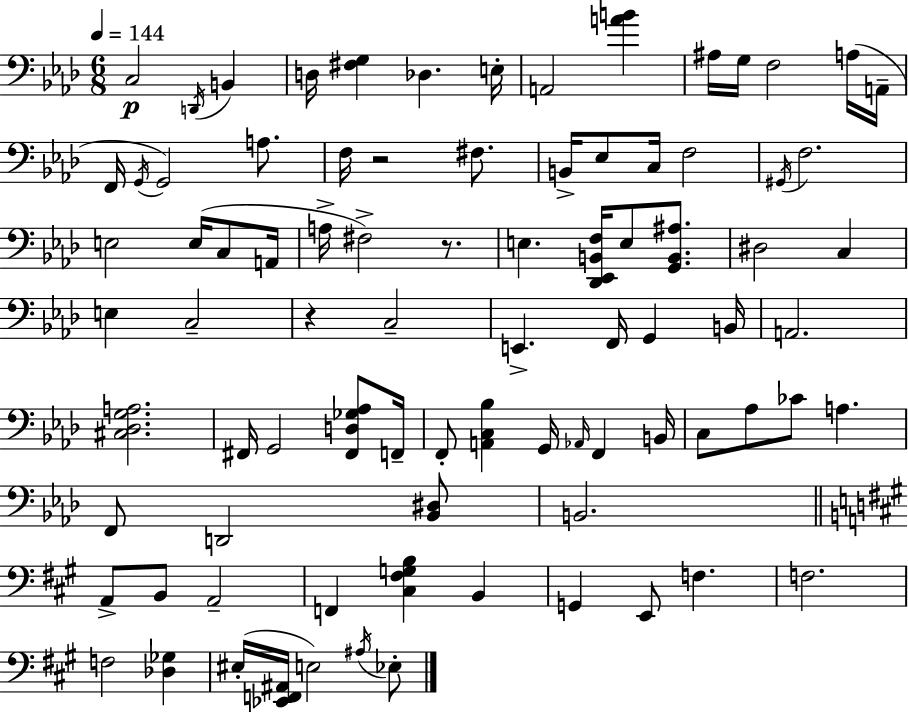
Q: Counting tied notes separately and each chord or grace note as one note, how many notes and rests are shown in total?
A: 85